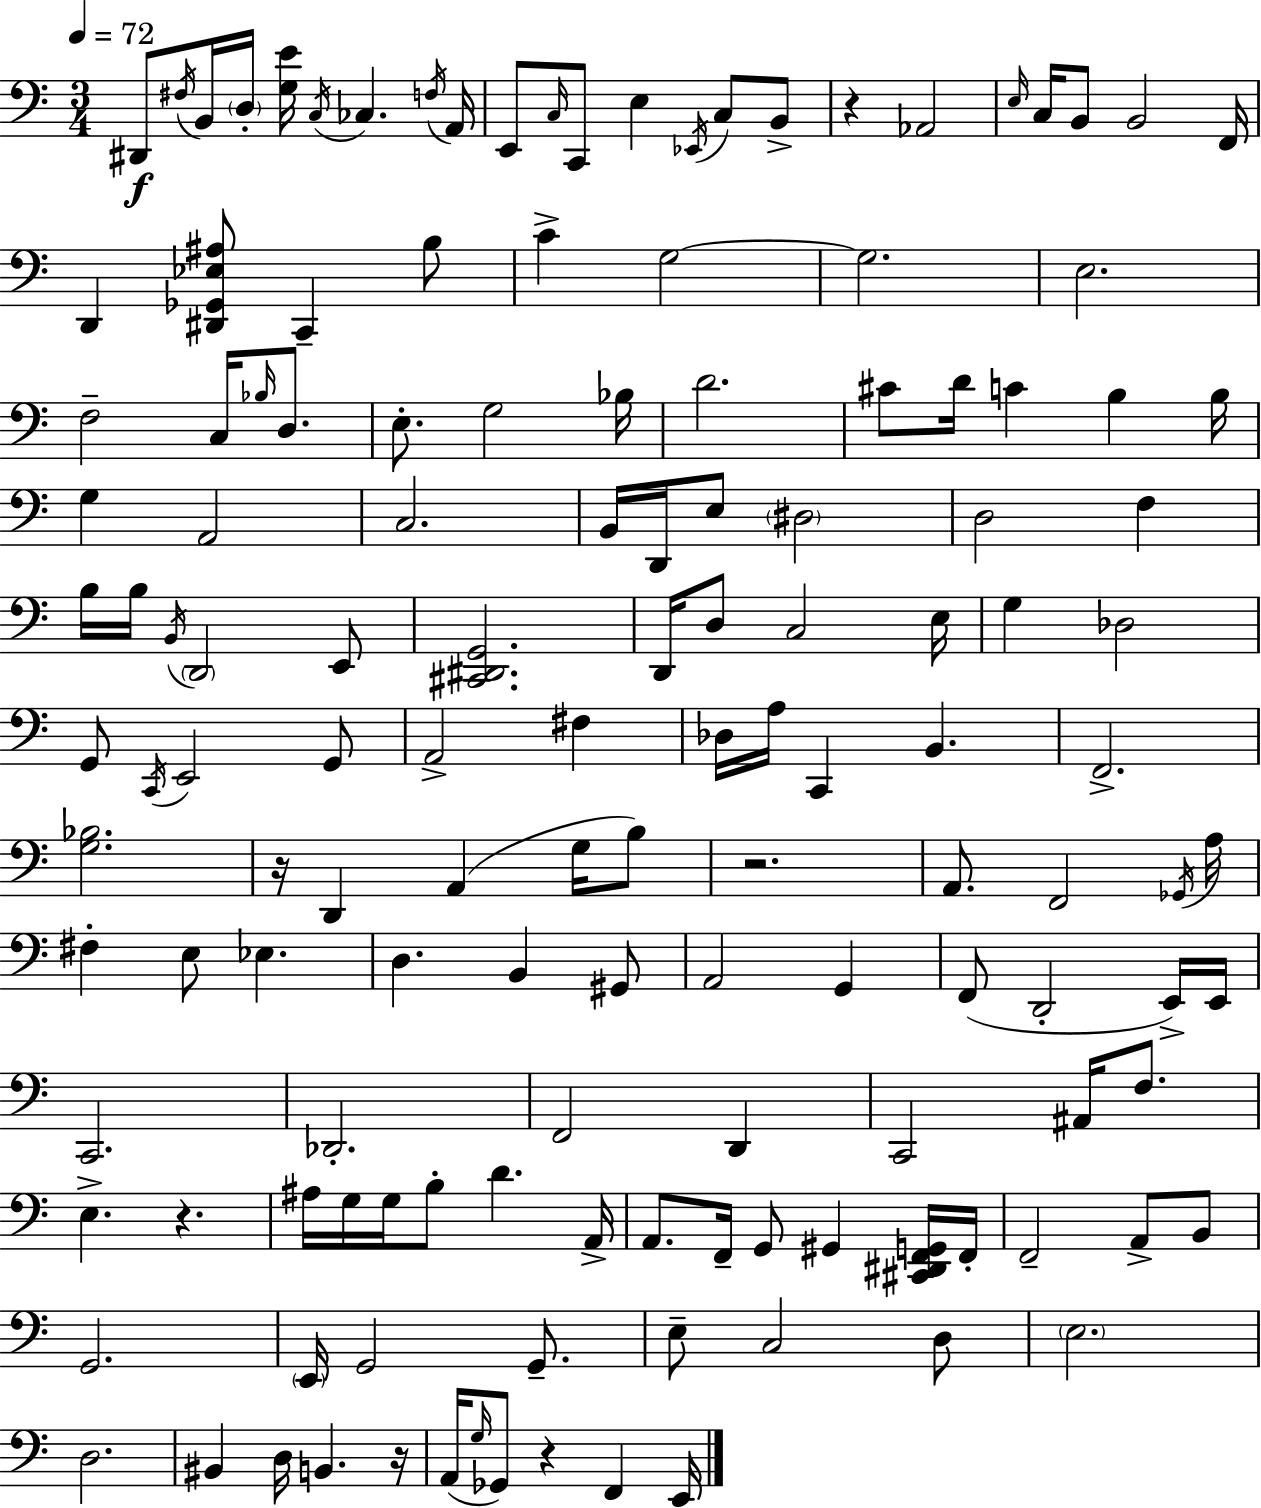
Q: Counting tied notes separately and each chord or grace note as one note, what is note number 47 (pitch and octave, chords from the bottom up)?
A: B2